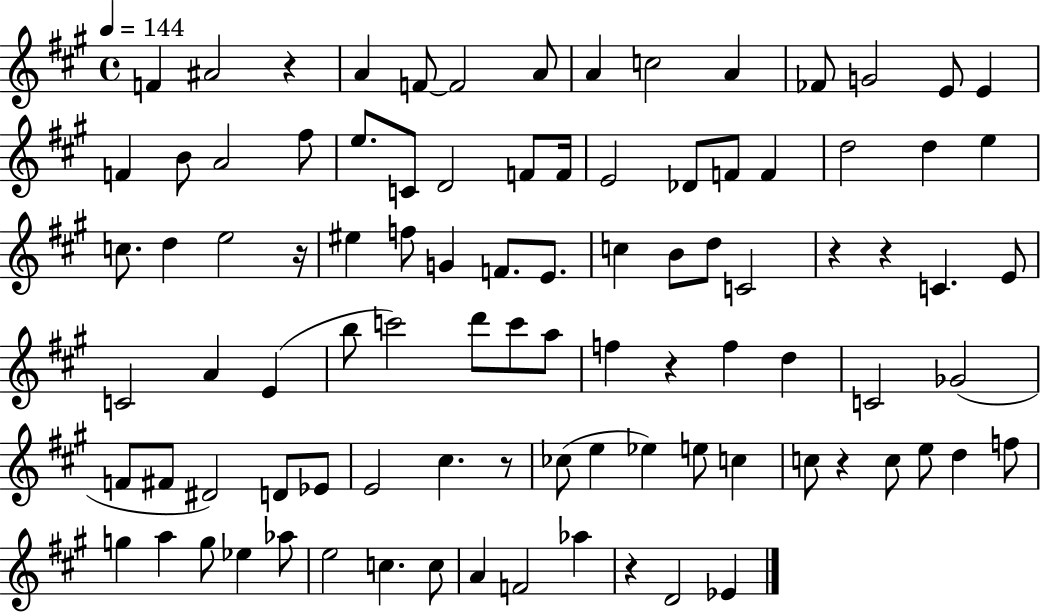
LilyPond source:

{
  \clef treble
  \time 4/4
  \defaultTimeSignature
  \key a \major
  \tempo 4 = 144
  f'4 ais'2 r4 | a'4 f'8~ f'2 a'8 | a'4 c''2 a'4 | fes'8 g'2 e'8 e'4 | \break f'4 b'8 a'2 fis''8 | e''8. c'8 d'2 f'8 f'16 | e'2 des'8 f'8 f'4 | d''2 d''4 e''4 | \break c''8. d''4 e''2 r16 | eis''4 f''8 g'4 f'8. e'8. | c''4 b'8 d''8 c'2 | r4 r4 c'4. e'8 | \break c'2 a'4 e'4( | b''8 c'''2) d'''8 c'''8 a''8 | f''4 r4 f''4 d''4 | c'2 ges'2( | \break f'8 fis'8 dis'2) d'8 ees'8 | e'2 cis''4. r8 | ces''8( e''4 ees''4) e''8 c''4 | c''8 r4 c''8 e''8 d''4 f''8 | \break g''4 a''4 g''8 ees''4 aes''8 | e''2 c''4. c''8 | a'4 f'2 aes''4 | r4 d'2 ees'4 | \break \bar "|."
}